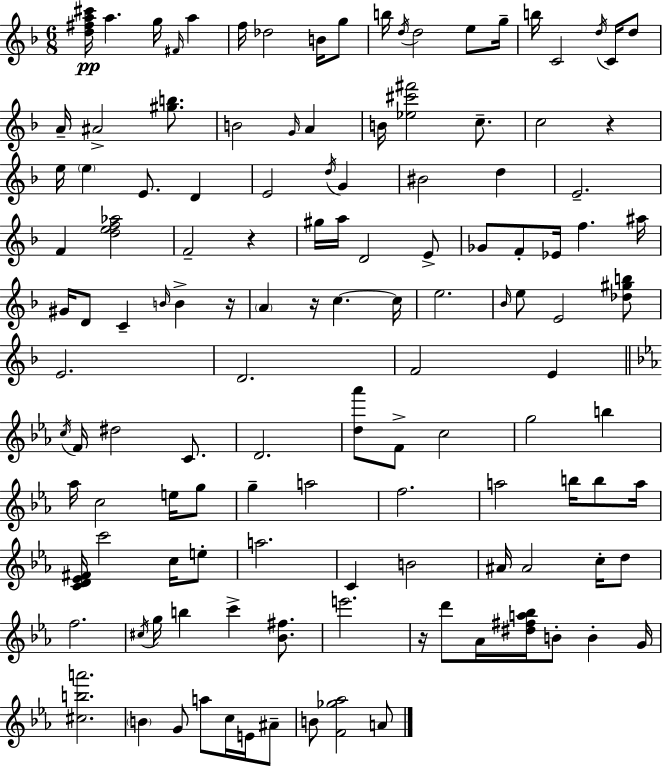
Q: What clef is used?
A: treble